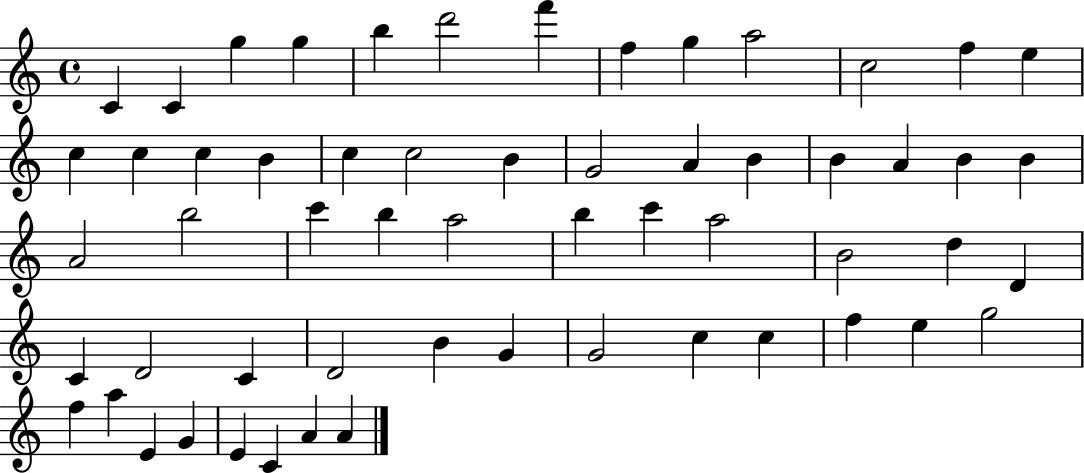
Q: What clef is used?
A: treble